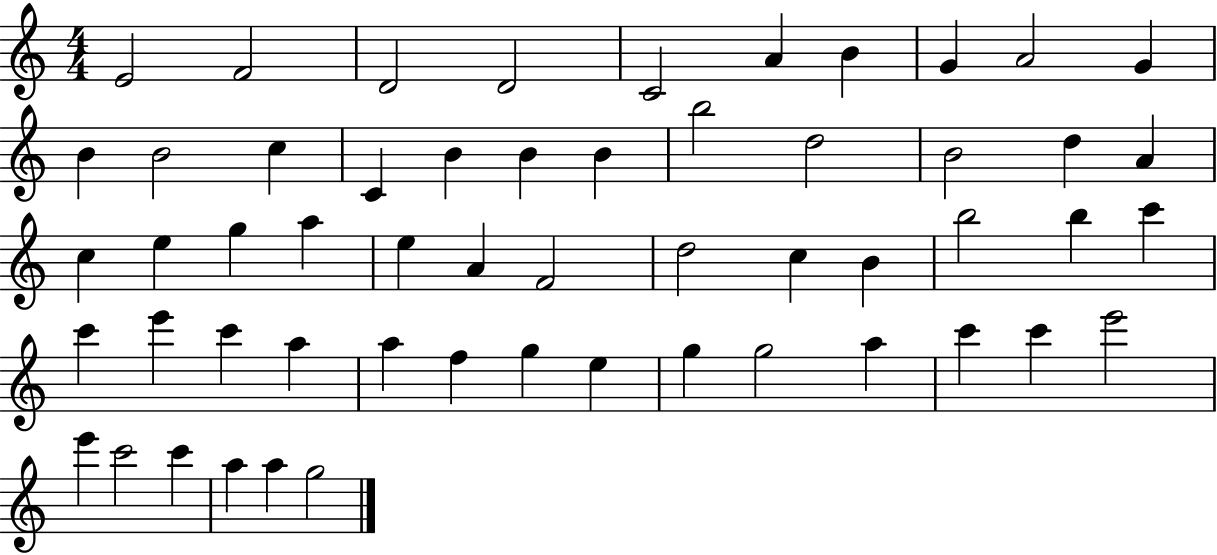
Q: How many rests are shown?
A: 0